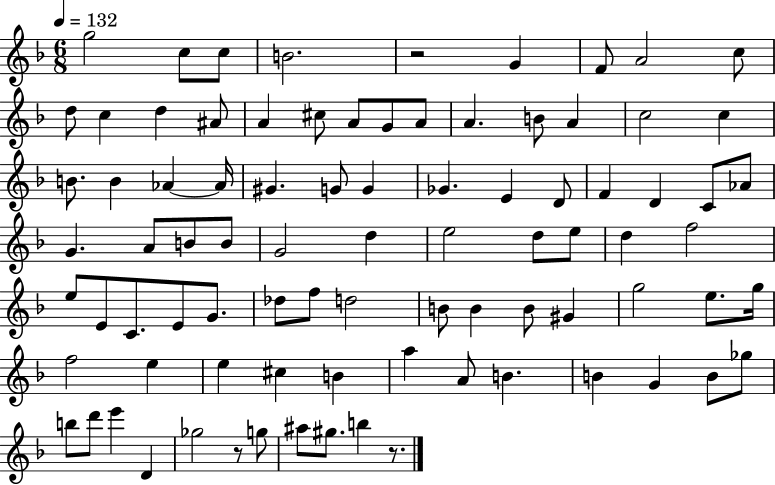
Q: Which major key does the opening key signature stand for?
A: F major